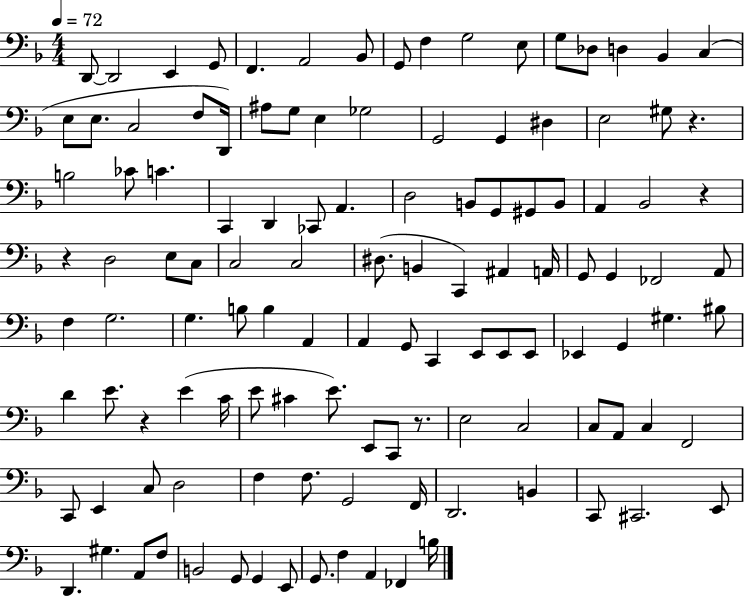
X:1
T:
M:4/4
L:1/8
Q:1/4=72
K:F clef=bass
D,,- D,,4 E,,2 G,, | F,,3 A,,4 B,, | G,, F,2 G,4 E, | G, _D, =D,2 B,,2 (C,2 |
E, E,3/2 C,4 F, D,,/2) | ^A, G, E,2 _G,4 | G,,4 G,,2 ^D,2 | E,4 ^G, z3 |
=B,4 _C =C3 | C,,2 D,,2 _C,, A,,3 | D,4 =B,, G,, ^G,, =B,, | A,,2 B,,4 z2 |
z2 D,4 E, C, | C,4 C,4 | (^D,3/2 =B,,2 C,,2) ^A,,2 =A,,/2 | G,, G,,2 _F,,4 A,, |
F,2 G,6 | G,3 =B, =B,2 A,,2 | A,,2 G,, C,,2 E,, E,, E,, | _E,,2 G,,2 ^G,3 ^B, |
D2 E3/2 z2 (E2 C/2 | E ^C2 E3/2) E,, =C,, z3/2 | E,4 C,4 | C, A,, C,2 F,,4 |
C,, E,,2 C, D,4 | F,2 F,3/2 G,,4 F,,/2 | D,,6 =B,,2 | C,, ^C,,6 E,, |
D,,3 ^G,3 A,, F, | =B,,4 G,, G,,2 E,, | G,,3/2 F,2 A,,2 _F,,2 =B,/2 |]